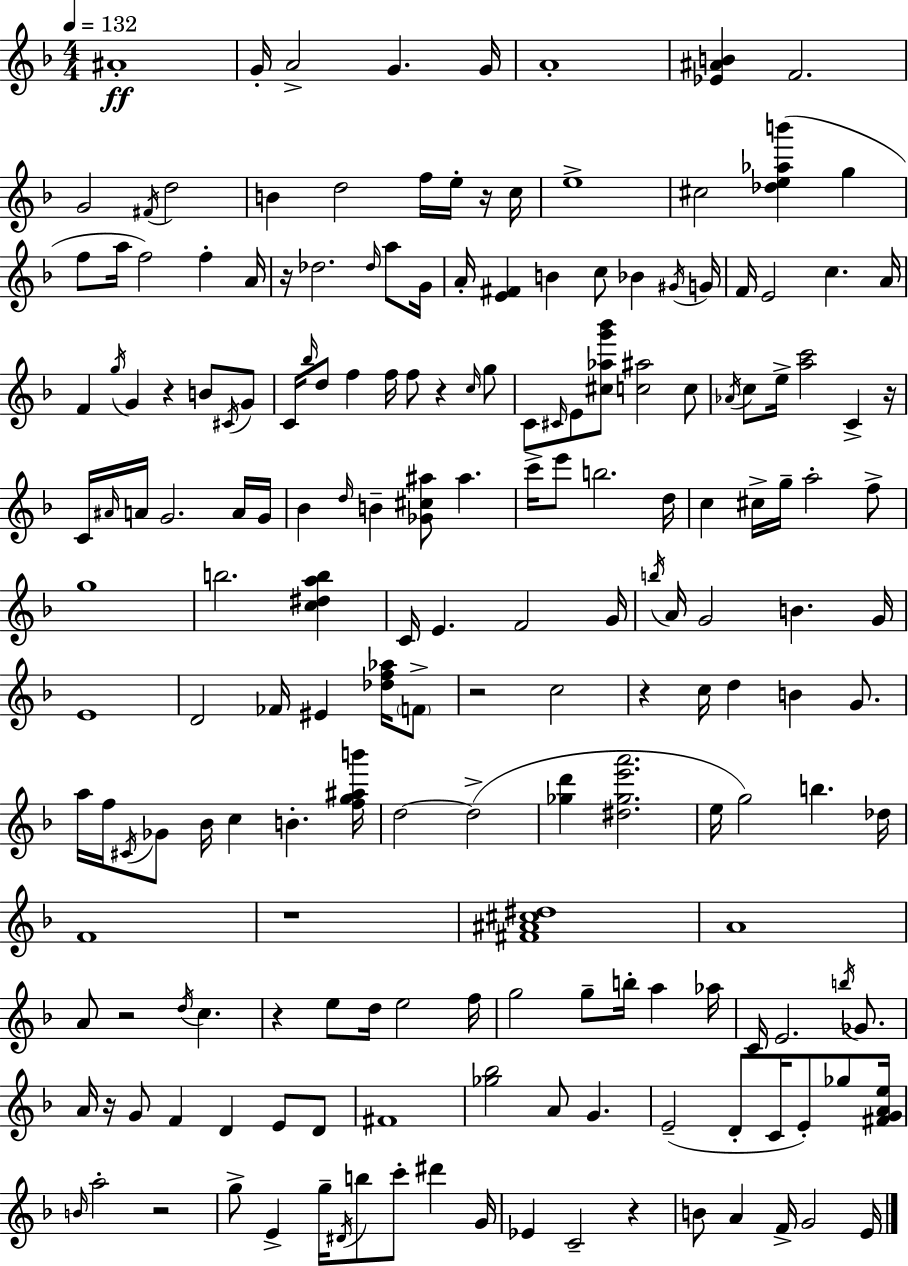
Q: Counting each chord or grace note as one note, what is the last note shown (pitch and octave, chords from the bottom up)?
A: E4